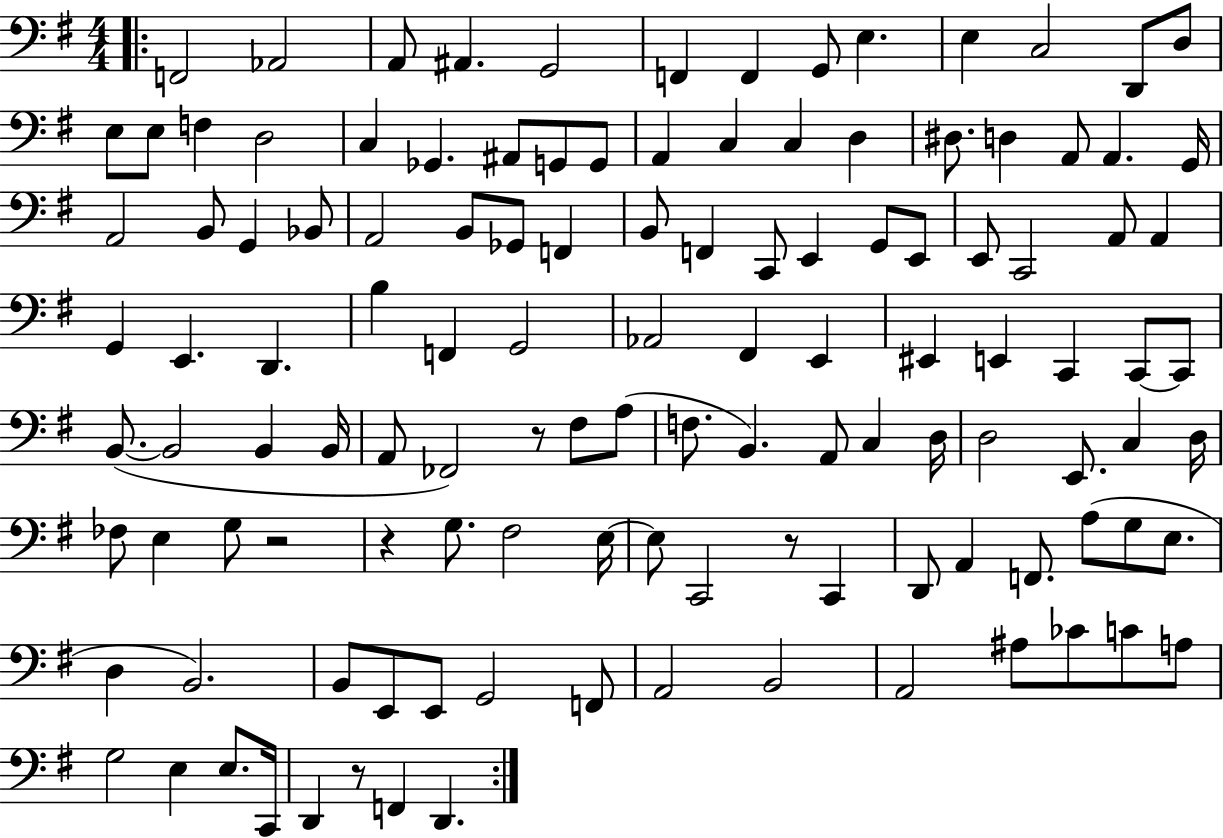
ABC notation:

X:1
T:
M:4/4
L:1/8
K:G clef=bass
|: =F,,4 _A,,4 | A,, ^A,,3 G,,4 | =F,,2 =F,,2 G,, E,3 | E,2 C,4 D,, D, |
E, E, =F,2 D,4 | C,2 _G,,3 ^A,, =G,, =G,, | A,,2 C,2 C,2 D,2 | ^D,3/2 =D,2 A,, A,,3 G,,/2 |
A,,4 B,, G,,2 _B,, | A,,4 B,, _G,, =F,,2 | B,, =F,,2 C,, E,,2 G,, E,, | E,, C,,4 A,, A,,2 |
G,,2 E,,3 D,,3 | B,2 =F,,2 G,,4 | _A,,4 F,,2 E,,2 | ^E,,2 =E,,2 C,,2 C,,- C,, |
(B,,3/2- B,,4 B,,2 B,,/2 | A,, _F,,4) z ^F, (A, | =F,3/2 B,,3) A,, C,2 D,/2 | D,4 E,,3/2 C,2 D,/2 |
_F, E,2 G, z4 | z2 G,3/2 F,4 E,/2- | E, C,,4 z C,,2 | D,, A,,2 =F,,3/2 (A, G, E,3/2 |
D,2 B,,6) | B,, E,, E,, G,,4 =F,, | A,,4 B,,4 | A,,4 ^A, _C =C =A, |
G,4 E,2 E,3/2 C,,/2 | D,,2 z =F,,2 D,,3 :|